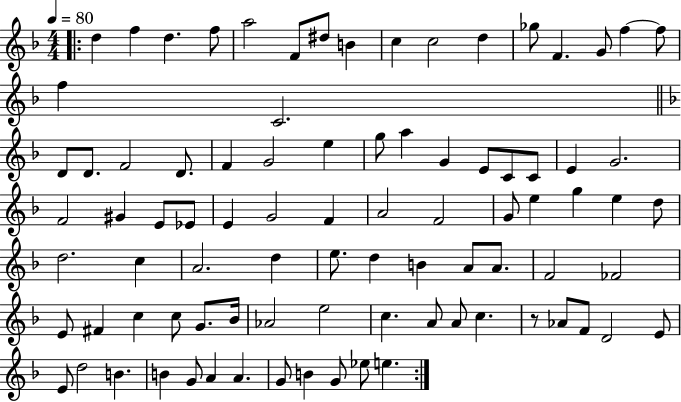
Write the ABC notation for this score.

X:1
T:
M:4/4
L:1/8
Q:1/4=80
K:F
|: d2 f2 d3 f | a4 F ^d =B2 | c2 c4 d2 | _g F3 =G f2- f |
f2 C6 ||
K:F
D D3/2 F4 D3/2 | F2 G4 e2 | g a2 G2 E C C | E2 G6 |
F4 ^G2 E _E | E2 G4 F2 | A4 F4 | G e2 g2 e2 d |
d6 c2 | A6 d2 | e3/2 d2 =B2 A A3/2 | F4 _F4 |
E ^F2 c2 c G3/2 B/2 | _A4 e4 | c3 A A c3 | z _A F D4 E |
E d4 =B3 | =B2 G A2 A3 | G =B2 G _e =e3 :|